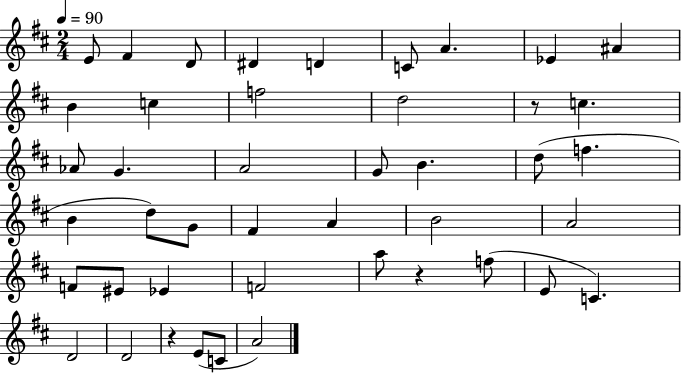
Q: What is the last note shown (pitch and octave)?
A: A4